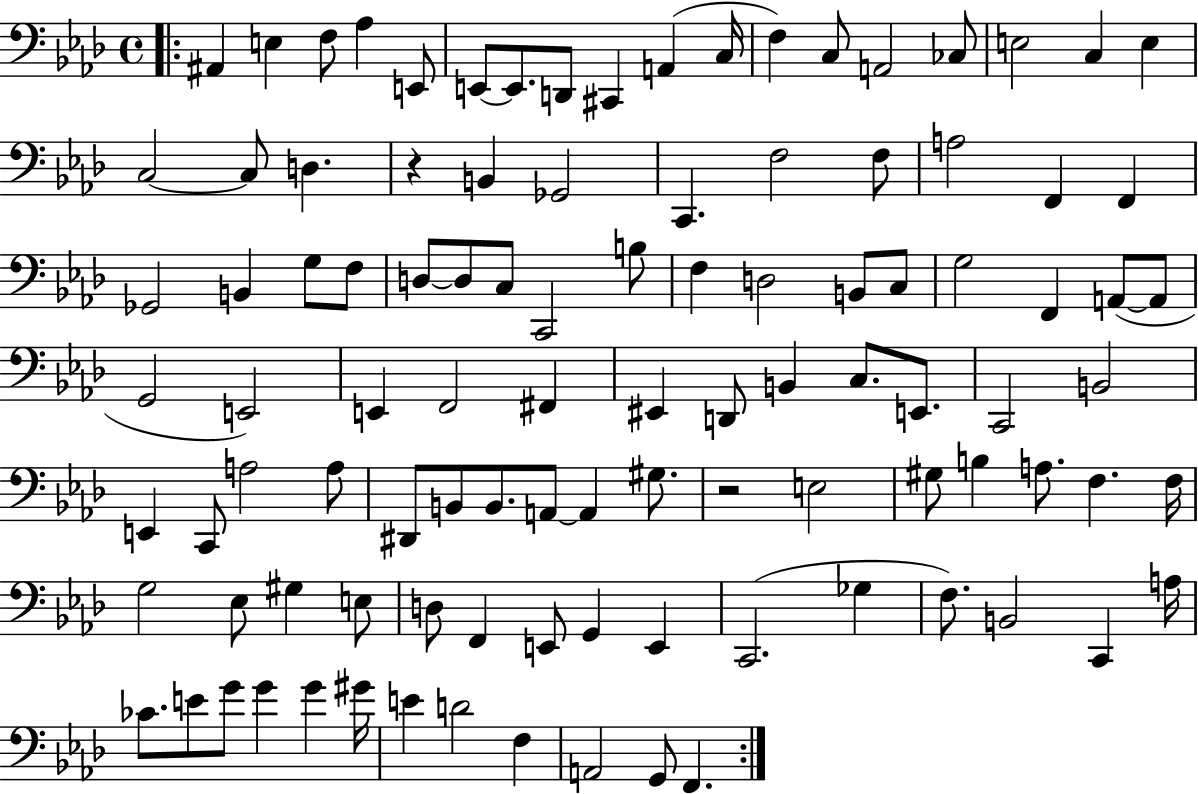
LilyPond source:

{
  \clef bass
  \time 4/4
  \defaultTimeSignature
  \key aes \major
  \repeat volta 2 { \bar ".|:" ais,4 e4 f8 aes4 e,8 | e,8~ e,8. d,8 cis,4 a,4( c16 | f4) c8 a,2 ces8 | e2 c4 e4 | \break c2~ c8 d4. | r4 b,4 ges,2 | c,4. f2 f8 | a2 f,4 f,4 | \break ges,2 b,4 g8 f8 | d8~ d8 c8 c,2 b8 | f4 d2 b,8 c8 | g2 f,4 a,8~( a,8 | \break g,2 e,2) | e,4 f,2 fis,4 | eis,4 d,8 b,4 c8. e,8. | c,2 b,2 | \break e,4 c,8 a2 a8 | dis,8 b,8 b,8. a,8~ a,4 gis8. | r2 e2 | gis8 b4 a8. f4. f16 | \break g2 ees8 gis4 e8 | d8 f,4 e,8 g,4 e,4 | c,2.( ges4 | f8.) b,2 c,4 a16 | \break ces'8. e'8 g'8 g'4 g'4 gis'16 | e'4 d'2 f4 | a,2 g,8 f,4. | }
}